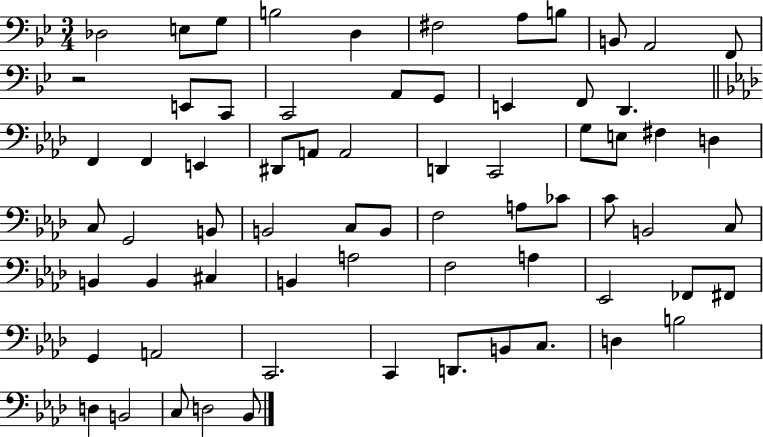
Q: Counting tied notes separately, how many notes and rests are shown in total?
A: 68